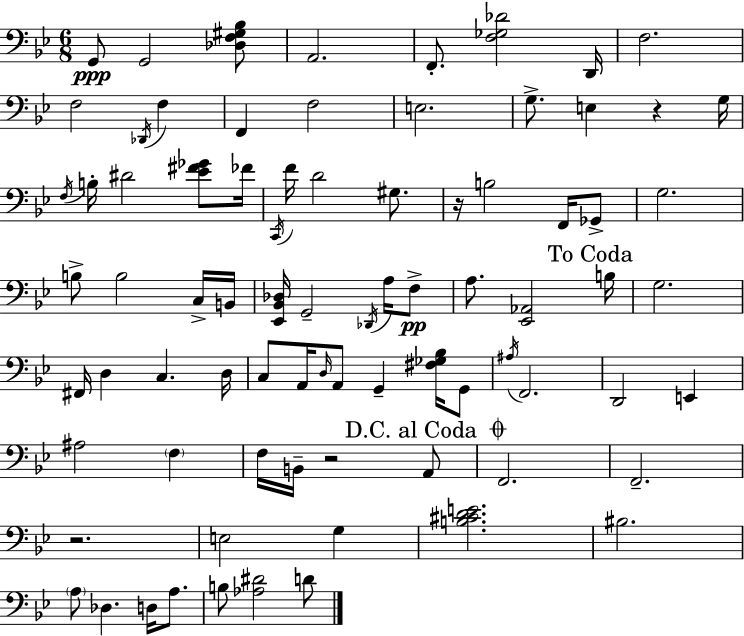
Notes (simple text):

G2/e G2/h [Db3,F3,G#3,Bb3]/e A2/h. F2/e. [F3,Gb3,Db4]/h D2/s F3/h. F3/h {Db2/s} F3/q F2/q F3/h E3/h. G3/e. E3/q R/q G3/s {F3/s} B3/s D#4/h [Eb4,F#4,Gb4]/e Fb4/s {C2/s} F4/s D4/h G#3/e. R/s B3/h F2/s Gb2/e G3/h. B3/e B3/h C3/s B2/s [Eb2,Bb2,Db3]/s G2/h {Db2/s} A3/s F3/e A3/e. [Eb2,Ab2]/h B3/s G3/h. F#2/s D3/q C3/q. D3/s C3/e A2/s {D3/s} A2/e G2/q [F#3,Gb3,Bb3]/s G2/e {A#3/s} F2/h. D2/h E2/q A#3/h F3/q F3/s B2/s R/h A2/e F2/h. F2/h. R/h. E3/h G3/q [B3,C#4,D4,E4]/h. B#3/h. A3/e Db3/q. D3/s A3/e. B3/e [Ab3,D#4]/h D4/e